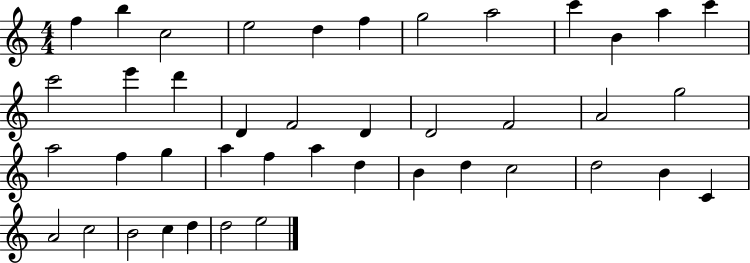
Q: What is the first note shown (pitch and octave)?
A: F5